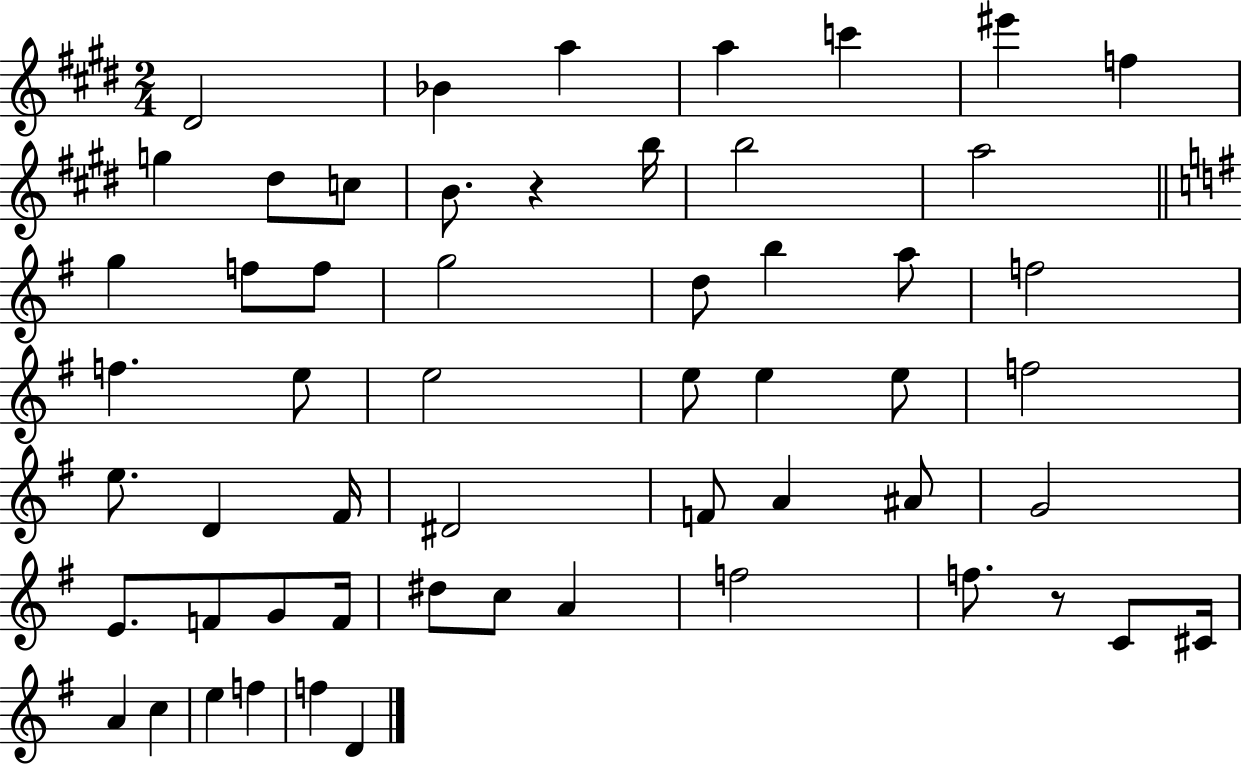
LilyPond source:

{
  \clef treble
  \numericTimeSignature
  \time 2/4
  \key e \major
  dis'2 | bes'4 a''4 | a''4 c'''4 | eis'''4 f''4 | \break g''4 dis''8 c''8 | b'8. r4 b''16 | b''2 | a''2 | \break \bar "||" \break \key e \minor g''4 f''8 f''8 | g''2 | d''8 b''4 a''8 | f''2 | \break f''4. e''8 | e''2 | e''8 e''4 e''8 | f''2 | \break e''8. d'4 fis'16 | dis'2 | f'8 a'4 ais'8 | g'2 | \break e'8. f'8 g'8 f'16 | dis''8 c''8 a'4 | f''2 | f''8. r8 c'8 cis'16 | \break a'4 c''4 | e''4 f''4 | f''4 d'4 | \bar "|."
}